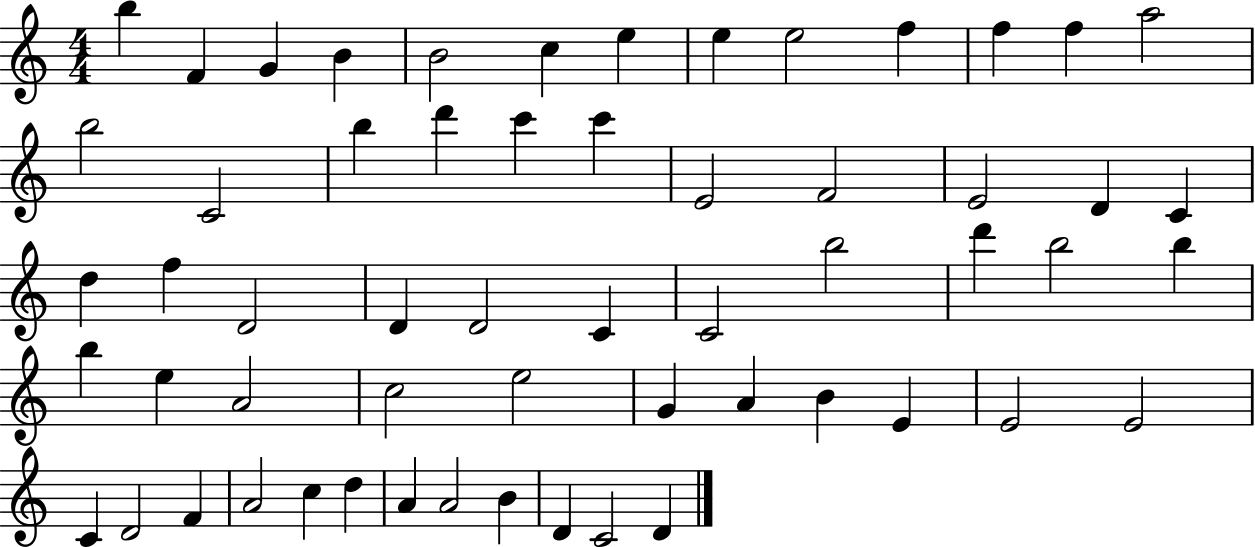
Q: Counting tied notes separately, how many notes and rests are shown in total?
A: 58